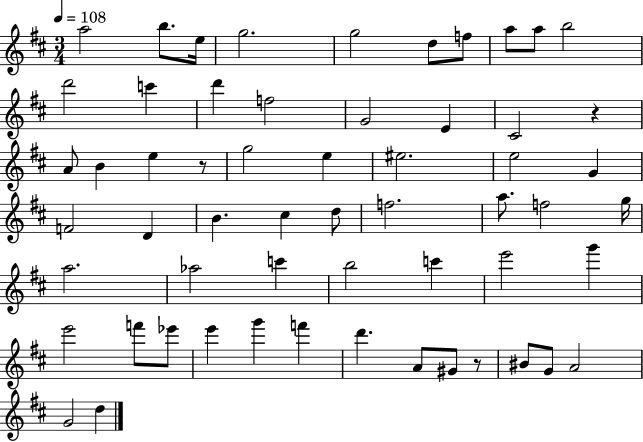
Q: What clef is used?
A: treble